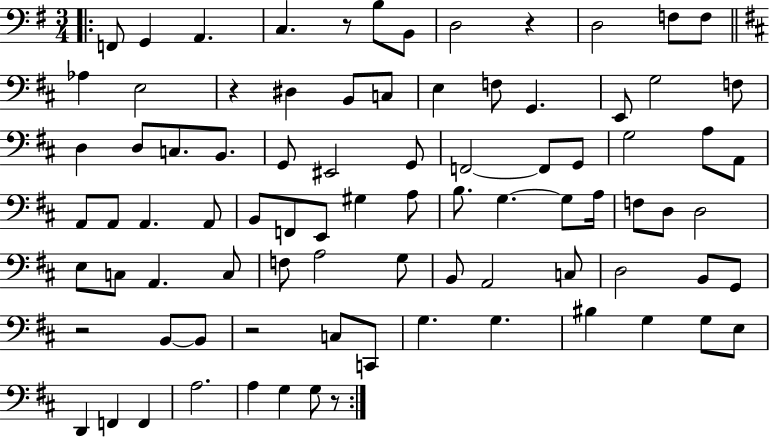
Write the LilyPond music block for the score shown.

{
  \clef bass
  \numericTimeSignature
  \time 3/4
  \key g \major
  \repeat volta 2 { \bar ".|:" f,8 g,4 a,4. | c4. r8 b8 b,8 | d2 r4 | d2 f8 f8 | \break \bar "||" \break \key d \major aes4 e2 | r4 dis4 b,8 c8 | e4 f8 g,4. | e,8 g2 f8 | \break d4 d8 c8. b,8. | g,8 eis,2 g,8 | f,2~ f,8 g,8 | g2 a8 a,8 | \break a,8 a,8 a,4. a,8 | b,8 f,8 e,8 gis4 a8 | b8. g4.~ g8 a16 | f8 d8 d2 | \break e8 c8 a,4. c8 | f8 a2 g8 | b,8 a,2 c8 | d2 b,8 g,8 | \break r2 b,8~ b,8 | r2 c8 c,8 | g4. g4. | bis4 g4 g8 e8 | \break d,4 f,4 f,4 | a2. | a4 g4 g8 r8 | }
}